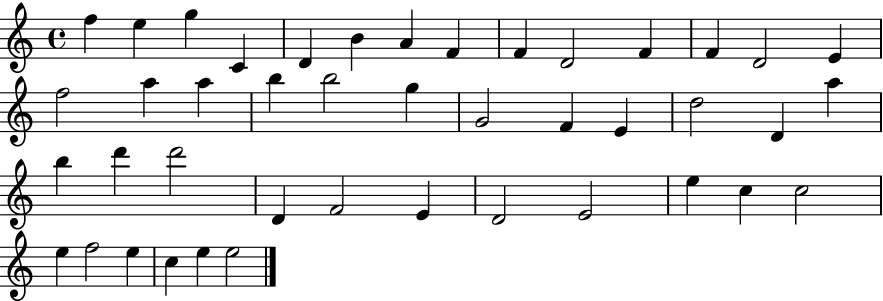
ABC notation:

X:1
T:
M:C
L:1/8
K:C
f2 e2 g2 C2 | D2 B2 A2 F2 | F2 D4 F2 | F2 D4 E2 |
f4 a2 a2 | b2 b4 g2 | G4 F2 E2 | d4 D2 a2 |
b2 d'2 d'4 | D2 F4 E2 | D4 E4 | e2 c2 c4 |
e2 f4 e2 | c2 e2 e4 |]